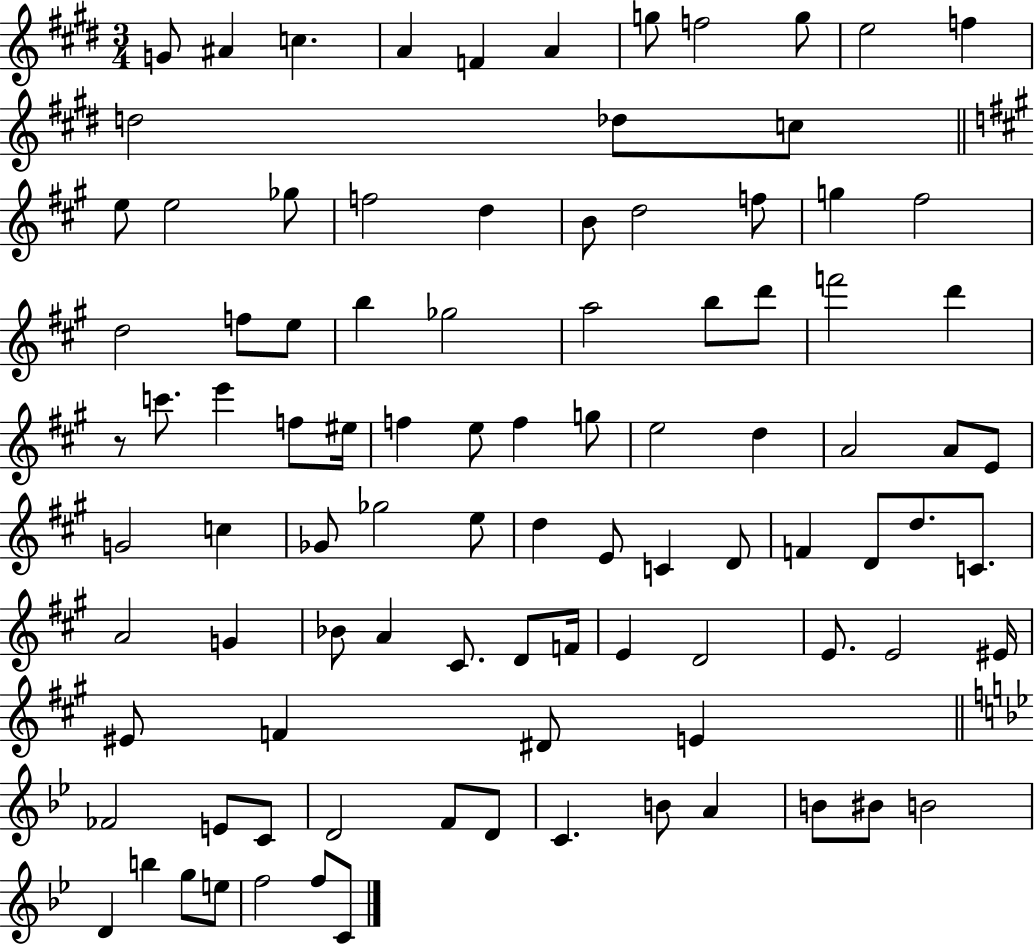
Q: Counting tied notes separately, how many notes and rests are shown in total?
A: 96